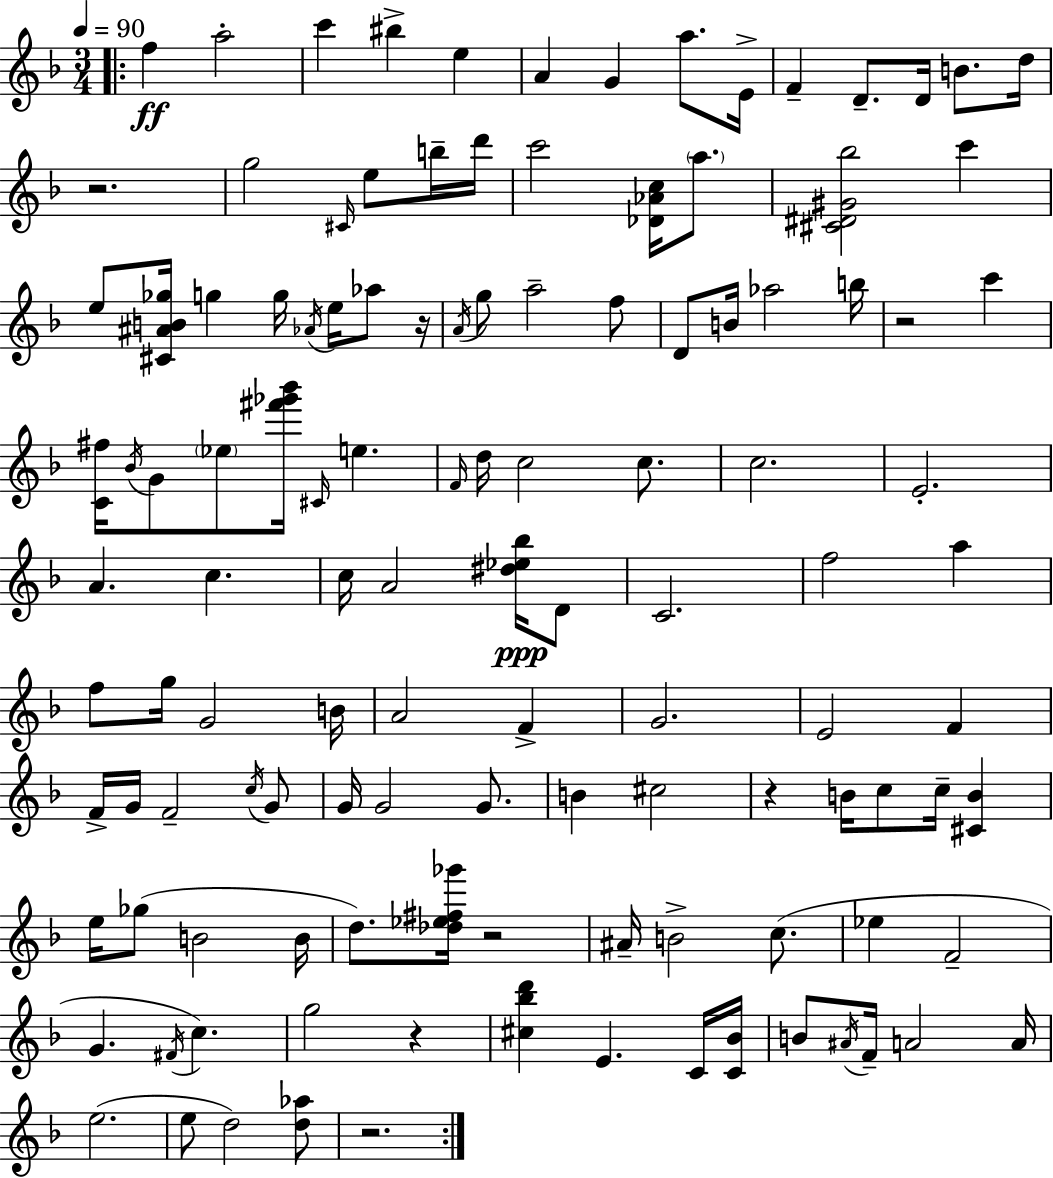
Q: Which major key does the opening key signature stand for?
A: F major